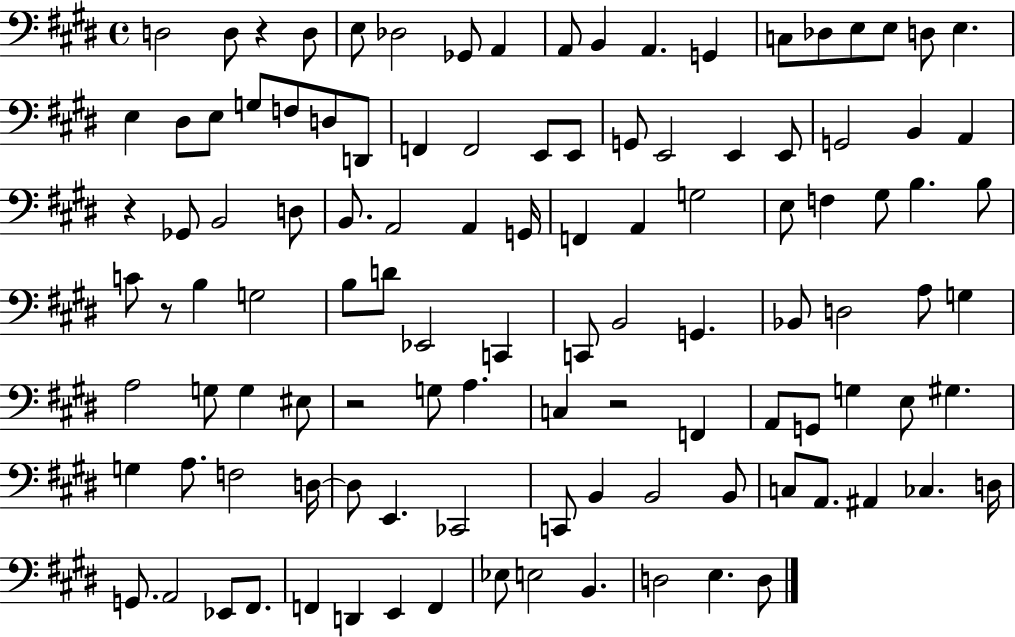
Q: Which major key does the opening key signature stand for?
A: E major